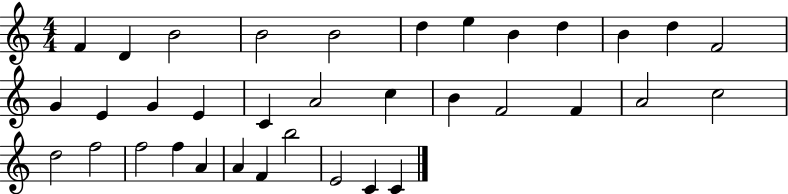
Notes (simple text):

F4/q D4/q B4/h B4/h B4/h D5/q E5/q B4/q D5/q B4/q D5/q F4/h G4/q E4/q G4/q E4/q C4/q A4/h C5/q B4/q F4/h F4/q A4/h C5/h D5/h F5/h F5/h F5/q A4/q A4/q F4/q B5/h E4/h C4/q C4/q